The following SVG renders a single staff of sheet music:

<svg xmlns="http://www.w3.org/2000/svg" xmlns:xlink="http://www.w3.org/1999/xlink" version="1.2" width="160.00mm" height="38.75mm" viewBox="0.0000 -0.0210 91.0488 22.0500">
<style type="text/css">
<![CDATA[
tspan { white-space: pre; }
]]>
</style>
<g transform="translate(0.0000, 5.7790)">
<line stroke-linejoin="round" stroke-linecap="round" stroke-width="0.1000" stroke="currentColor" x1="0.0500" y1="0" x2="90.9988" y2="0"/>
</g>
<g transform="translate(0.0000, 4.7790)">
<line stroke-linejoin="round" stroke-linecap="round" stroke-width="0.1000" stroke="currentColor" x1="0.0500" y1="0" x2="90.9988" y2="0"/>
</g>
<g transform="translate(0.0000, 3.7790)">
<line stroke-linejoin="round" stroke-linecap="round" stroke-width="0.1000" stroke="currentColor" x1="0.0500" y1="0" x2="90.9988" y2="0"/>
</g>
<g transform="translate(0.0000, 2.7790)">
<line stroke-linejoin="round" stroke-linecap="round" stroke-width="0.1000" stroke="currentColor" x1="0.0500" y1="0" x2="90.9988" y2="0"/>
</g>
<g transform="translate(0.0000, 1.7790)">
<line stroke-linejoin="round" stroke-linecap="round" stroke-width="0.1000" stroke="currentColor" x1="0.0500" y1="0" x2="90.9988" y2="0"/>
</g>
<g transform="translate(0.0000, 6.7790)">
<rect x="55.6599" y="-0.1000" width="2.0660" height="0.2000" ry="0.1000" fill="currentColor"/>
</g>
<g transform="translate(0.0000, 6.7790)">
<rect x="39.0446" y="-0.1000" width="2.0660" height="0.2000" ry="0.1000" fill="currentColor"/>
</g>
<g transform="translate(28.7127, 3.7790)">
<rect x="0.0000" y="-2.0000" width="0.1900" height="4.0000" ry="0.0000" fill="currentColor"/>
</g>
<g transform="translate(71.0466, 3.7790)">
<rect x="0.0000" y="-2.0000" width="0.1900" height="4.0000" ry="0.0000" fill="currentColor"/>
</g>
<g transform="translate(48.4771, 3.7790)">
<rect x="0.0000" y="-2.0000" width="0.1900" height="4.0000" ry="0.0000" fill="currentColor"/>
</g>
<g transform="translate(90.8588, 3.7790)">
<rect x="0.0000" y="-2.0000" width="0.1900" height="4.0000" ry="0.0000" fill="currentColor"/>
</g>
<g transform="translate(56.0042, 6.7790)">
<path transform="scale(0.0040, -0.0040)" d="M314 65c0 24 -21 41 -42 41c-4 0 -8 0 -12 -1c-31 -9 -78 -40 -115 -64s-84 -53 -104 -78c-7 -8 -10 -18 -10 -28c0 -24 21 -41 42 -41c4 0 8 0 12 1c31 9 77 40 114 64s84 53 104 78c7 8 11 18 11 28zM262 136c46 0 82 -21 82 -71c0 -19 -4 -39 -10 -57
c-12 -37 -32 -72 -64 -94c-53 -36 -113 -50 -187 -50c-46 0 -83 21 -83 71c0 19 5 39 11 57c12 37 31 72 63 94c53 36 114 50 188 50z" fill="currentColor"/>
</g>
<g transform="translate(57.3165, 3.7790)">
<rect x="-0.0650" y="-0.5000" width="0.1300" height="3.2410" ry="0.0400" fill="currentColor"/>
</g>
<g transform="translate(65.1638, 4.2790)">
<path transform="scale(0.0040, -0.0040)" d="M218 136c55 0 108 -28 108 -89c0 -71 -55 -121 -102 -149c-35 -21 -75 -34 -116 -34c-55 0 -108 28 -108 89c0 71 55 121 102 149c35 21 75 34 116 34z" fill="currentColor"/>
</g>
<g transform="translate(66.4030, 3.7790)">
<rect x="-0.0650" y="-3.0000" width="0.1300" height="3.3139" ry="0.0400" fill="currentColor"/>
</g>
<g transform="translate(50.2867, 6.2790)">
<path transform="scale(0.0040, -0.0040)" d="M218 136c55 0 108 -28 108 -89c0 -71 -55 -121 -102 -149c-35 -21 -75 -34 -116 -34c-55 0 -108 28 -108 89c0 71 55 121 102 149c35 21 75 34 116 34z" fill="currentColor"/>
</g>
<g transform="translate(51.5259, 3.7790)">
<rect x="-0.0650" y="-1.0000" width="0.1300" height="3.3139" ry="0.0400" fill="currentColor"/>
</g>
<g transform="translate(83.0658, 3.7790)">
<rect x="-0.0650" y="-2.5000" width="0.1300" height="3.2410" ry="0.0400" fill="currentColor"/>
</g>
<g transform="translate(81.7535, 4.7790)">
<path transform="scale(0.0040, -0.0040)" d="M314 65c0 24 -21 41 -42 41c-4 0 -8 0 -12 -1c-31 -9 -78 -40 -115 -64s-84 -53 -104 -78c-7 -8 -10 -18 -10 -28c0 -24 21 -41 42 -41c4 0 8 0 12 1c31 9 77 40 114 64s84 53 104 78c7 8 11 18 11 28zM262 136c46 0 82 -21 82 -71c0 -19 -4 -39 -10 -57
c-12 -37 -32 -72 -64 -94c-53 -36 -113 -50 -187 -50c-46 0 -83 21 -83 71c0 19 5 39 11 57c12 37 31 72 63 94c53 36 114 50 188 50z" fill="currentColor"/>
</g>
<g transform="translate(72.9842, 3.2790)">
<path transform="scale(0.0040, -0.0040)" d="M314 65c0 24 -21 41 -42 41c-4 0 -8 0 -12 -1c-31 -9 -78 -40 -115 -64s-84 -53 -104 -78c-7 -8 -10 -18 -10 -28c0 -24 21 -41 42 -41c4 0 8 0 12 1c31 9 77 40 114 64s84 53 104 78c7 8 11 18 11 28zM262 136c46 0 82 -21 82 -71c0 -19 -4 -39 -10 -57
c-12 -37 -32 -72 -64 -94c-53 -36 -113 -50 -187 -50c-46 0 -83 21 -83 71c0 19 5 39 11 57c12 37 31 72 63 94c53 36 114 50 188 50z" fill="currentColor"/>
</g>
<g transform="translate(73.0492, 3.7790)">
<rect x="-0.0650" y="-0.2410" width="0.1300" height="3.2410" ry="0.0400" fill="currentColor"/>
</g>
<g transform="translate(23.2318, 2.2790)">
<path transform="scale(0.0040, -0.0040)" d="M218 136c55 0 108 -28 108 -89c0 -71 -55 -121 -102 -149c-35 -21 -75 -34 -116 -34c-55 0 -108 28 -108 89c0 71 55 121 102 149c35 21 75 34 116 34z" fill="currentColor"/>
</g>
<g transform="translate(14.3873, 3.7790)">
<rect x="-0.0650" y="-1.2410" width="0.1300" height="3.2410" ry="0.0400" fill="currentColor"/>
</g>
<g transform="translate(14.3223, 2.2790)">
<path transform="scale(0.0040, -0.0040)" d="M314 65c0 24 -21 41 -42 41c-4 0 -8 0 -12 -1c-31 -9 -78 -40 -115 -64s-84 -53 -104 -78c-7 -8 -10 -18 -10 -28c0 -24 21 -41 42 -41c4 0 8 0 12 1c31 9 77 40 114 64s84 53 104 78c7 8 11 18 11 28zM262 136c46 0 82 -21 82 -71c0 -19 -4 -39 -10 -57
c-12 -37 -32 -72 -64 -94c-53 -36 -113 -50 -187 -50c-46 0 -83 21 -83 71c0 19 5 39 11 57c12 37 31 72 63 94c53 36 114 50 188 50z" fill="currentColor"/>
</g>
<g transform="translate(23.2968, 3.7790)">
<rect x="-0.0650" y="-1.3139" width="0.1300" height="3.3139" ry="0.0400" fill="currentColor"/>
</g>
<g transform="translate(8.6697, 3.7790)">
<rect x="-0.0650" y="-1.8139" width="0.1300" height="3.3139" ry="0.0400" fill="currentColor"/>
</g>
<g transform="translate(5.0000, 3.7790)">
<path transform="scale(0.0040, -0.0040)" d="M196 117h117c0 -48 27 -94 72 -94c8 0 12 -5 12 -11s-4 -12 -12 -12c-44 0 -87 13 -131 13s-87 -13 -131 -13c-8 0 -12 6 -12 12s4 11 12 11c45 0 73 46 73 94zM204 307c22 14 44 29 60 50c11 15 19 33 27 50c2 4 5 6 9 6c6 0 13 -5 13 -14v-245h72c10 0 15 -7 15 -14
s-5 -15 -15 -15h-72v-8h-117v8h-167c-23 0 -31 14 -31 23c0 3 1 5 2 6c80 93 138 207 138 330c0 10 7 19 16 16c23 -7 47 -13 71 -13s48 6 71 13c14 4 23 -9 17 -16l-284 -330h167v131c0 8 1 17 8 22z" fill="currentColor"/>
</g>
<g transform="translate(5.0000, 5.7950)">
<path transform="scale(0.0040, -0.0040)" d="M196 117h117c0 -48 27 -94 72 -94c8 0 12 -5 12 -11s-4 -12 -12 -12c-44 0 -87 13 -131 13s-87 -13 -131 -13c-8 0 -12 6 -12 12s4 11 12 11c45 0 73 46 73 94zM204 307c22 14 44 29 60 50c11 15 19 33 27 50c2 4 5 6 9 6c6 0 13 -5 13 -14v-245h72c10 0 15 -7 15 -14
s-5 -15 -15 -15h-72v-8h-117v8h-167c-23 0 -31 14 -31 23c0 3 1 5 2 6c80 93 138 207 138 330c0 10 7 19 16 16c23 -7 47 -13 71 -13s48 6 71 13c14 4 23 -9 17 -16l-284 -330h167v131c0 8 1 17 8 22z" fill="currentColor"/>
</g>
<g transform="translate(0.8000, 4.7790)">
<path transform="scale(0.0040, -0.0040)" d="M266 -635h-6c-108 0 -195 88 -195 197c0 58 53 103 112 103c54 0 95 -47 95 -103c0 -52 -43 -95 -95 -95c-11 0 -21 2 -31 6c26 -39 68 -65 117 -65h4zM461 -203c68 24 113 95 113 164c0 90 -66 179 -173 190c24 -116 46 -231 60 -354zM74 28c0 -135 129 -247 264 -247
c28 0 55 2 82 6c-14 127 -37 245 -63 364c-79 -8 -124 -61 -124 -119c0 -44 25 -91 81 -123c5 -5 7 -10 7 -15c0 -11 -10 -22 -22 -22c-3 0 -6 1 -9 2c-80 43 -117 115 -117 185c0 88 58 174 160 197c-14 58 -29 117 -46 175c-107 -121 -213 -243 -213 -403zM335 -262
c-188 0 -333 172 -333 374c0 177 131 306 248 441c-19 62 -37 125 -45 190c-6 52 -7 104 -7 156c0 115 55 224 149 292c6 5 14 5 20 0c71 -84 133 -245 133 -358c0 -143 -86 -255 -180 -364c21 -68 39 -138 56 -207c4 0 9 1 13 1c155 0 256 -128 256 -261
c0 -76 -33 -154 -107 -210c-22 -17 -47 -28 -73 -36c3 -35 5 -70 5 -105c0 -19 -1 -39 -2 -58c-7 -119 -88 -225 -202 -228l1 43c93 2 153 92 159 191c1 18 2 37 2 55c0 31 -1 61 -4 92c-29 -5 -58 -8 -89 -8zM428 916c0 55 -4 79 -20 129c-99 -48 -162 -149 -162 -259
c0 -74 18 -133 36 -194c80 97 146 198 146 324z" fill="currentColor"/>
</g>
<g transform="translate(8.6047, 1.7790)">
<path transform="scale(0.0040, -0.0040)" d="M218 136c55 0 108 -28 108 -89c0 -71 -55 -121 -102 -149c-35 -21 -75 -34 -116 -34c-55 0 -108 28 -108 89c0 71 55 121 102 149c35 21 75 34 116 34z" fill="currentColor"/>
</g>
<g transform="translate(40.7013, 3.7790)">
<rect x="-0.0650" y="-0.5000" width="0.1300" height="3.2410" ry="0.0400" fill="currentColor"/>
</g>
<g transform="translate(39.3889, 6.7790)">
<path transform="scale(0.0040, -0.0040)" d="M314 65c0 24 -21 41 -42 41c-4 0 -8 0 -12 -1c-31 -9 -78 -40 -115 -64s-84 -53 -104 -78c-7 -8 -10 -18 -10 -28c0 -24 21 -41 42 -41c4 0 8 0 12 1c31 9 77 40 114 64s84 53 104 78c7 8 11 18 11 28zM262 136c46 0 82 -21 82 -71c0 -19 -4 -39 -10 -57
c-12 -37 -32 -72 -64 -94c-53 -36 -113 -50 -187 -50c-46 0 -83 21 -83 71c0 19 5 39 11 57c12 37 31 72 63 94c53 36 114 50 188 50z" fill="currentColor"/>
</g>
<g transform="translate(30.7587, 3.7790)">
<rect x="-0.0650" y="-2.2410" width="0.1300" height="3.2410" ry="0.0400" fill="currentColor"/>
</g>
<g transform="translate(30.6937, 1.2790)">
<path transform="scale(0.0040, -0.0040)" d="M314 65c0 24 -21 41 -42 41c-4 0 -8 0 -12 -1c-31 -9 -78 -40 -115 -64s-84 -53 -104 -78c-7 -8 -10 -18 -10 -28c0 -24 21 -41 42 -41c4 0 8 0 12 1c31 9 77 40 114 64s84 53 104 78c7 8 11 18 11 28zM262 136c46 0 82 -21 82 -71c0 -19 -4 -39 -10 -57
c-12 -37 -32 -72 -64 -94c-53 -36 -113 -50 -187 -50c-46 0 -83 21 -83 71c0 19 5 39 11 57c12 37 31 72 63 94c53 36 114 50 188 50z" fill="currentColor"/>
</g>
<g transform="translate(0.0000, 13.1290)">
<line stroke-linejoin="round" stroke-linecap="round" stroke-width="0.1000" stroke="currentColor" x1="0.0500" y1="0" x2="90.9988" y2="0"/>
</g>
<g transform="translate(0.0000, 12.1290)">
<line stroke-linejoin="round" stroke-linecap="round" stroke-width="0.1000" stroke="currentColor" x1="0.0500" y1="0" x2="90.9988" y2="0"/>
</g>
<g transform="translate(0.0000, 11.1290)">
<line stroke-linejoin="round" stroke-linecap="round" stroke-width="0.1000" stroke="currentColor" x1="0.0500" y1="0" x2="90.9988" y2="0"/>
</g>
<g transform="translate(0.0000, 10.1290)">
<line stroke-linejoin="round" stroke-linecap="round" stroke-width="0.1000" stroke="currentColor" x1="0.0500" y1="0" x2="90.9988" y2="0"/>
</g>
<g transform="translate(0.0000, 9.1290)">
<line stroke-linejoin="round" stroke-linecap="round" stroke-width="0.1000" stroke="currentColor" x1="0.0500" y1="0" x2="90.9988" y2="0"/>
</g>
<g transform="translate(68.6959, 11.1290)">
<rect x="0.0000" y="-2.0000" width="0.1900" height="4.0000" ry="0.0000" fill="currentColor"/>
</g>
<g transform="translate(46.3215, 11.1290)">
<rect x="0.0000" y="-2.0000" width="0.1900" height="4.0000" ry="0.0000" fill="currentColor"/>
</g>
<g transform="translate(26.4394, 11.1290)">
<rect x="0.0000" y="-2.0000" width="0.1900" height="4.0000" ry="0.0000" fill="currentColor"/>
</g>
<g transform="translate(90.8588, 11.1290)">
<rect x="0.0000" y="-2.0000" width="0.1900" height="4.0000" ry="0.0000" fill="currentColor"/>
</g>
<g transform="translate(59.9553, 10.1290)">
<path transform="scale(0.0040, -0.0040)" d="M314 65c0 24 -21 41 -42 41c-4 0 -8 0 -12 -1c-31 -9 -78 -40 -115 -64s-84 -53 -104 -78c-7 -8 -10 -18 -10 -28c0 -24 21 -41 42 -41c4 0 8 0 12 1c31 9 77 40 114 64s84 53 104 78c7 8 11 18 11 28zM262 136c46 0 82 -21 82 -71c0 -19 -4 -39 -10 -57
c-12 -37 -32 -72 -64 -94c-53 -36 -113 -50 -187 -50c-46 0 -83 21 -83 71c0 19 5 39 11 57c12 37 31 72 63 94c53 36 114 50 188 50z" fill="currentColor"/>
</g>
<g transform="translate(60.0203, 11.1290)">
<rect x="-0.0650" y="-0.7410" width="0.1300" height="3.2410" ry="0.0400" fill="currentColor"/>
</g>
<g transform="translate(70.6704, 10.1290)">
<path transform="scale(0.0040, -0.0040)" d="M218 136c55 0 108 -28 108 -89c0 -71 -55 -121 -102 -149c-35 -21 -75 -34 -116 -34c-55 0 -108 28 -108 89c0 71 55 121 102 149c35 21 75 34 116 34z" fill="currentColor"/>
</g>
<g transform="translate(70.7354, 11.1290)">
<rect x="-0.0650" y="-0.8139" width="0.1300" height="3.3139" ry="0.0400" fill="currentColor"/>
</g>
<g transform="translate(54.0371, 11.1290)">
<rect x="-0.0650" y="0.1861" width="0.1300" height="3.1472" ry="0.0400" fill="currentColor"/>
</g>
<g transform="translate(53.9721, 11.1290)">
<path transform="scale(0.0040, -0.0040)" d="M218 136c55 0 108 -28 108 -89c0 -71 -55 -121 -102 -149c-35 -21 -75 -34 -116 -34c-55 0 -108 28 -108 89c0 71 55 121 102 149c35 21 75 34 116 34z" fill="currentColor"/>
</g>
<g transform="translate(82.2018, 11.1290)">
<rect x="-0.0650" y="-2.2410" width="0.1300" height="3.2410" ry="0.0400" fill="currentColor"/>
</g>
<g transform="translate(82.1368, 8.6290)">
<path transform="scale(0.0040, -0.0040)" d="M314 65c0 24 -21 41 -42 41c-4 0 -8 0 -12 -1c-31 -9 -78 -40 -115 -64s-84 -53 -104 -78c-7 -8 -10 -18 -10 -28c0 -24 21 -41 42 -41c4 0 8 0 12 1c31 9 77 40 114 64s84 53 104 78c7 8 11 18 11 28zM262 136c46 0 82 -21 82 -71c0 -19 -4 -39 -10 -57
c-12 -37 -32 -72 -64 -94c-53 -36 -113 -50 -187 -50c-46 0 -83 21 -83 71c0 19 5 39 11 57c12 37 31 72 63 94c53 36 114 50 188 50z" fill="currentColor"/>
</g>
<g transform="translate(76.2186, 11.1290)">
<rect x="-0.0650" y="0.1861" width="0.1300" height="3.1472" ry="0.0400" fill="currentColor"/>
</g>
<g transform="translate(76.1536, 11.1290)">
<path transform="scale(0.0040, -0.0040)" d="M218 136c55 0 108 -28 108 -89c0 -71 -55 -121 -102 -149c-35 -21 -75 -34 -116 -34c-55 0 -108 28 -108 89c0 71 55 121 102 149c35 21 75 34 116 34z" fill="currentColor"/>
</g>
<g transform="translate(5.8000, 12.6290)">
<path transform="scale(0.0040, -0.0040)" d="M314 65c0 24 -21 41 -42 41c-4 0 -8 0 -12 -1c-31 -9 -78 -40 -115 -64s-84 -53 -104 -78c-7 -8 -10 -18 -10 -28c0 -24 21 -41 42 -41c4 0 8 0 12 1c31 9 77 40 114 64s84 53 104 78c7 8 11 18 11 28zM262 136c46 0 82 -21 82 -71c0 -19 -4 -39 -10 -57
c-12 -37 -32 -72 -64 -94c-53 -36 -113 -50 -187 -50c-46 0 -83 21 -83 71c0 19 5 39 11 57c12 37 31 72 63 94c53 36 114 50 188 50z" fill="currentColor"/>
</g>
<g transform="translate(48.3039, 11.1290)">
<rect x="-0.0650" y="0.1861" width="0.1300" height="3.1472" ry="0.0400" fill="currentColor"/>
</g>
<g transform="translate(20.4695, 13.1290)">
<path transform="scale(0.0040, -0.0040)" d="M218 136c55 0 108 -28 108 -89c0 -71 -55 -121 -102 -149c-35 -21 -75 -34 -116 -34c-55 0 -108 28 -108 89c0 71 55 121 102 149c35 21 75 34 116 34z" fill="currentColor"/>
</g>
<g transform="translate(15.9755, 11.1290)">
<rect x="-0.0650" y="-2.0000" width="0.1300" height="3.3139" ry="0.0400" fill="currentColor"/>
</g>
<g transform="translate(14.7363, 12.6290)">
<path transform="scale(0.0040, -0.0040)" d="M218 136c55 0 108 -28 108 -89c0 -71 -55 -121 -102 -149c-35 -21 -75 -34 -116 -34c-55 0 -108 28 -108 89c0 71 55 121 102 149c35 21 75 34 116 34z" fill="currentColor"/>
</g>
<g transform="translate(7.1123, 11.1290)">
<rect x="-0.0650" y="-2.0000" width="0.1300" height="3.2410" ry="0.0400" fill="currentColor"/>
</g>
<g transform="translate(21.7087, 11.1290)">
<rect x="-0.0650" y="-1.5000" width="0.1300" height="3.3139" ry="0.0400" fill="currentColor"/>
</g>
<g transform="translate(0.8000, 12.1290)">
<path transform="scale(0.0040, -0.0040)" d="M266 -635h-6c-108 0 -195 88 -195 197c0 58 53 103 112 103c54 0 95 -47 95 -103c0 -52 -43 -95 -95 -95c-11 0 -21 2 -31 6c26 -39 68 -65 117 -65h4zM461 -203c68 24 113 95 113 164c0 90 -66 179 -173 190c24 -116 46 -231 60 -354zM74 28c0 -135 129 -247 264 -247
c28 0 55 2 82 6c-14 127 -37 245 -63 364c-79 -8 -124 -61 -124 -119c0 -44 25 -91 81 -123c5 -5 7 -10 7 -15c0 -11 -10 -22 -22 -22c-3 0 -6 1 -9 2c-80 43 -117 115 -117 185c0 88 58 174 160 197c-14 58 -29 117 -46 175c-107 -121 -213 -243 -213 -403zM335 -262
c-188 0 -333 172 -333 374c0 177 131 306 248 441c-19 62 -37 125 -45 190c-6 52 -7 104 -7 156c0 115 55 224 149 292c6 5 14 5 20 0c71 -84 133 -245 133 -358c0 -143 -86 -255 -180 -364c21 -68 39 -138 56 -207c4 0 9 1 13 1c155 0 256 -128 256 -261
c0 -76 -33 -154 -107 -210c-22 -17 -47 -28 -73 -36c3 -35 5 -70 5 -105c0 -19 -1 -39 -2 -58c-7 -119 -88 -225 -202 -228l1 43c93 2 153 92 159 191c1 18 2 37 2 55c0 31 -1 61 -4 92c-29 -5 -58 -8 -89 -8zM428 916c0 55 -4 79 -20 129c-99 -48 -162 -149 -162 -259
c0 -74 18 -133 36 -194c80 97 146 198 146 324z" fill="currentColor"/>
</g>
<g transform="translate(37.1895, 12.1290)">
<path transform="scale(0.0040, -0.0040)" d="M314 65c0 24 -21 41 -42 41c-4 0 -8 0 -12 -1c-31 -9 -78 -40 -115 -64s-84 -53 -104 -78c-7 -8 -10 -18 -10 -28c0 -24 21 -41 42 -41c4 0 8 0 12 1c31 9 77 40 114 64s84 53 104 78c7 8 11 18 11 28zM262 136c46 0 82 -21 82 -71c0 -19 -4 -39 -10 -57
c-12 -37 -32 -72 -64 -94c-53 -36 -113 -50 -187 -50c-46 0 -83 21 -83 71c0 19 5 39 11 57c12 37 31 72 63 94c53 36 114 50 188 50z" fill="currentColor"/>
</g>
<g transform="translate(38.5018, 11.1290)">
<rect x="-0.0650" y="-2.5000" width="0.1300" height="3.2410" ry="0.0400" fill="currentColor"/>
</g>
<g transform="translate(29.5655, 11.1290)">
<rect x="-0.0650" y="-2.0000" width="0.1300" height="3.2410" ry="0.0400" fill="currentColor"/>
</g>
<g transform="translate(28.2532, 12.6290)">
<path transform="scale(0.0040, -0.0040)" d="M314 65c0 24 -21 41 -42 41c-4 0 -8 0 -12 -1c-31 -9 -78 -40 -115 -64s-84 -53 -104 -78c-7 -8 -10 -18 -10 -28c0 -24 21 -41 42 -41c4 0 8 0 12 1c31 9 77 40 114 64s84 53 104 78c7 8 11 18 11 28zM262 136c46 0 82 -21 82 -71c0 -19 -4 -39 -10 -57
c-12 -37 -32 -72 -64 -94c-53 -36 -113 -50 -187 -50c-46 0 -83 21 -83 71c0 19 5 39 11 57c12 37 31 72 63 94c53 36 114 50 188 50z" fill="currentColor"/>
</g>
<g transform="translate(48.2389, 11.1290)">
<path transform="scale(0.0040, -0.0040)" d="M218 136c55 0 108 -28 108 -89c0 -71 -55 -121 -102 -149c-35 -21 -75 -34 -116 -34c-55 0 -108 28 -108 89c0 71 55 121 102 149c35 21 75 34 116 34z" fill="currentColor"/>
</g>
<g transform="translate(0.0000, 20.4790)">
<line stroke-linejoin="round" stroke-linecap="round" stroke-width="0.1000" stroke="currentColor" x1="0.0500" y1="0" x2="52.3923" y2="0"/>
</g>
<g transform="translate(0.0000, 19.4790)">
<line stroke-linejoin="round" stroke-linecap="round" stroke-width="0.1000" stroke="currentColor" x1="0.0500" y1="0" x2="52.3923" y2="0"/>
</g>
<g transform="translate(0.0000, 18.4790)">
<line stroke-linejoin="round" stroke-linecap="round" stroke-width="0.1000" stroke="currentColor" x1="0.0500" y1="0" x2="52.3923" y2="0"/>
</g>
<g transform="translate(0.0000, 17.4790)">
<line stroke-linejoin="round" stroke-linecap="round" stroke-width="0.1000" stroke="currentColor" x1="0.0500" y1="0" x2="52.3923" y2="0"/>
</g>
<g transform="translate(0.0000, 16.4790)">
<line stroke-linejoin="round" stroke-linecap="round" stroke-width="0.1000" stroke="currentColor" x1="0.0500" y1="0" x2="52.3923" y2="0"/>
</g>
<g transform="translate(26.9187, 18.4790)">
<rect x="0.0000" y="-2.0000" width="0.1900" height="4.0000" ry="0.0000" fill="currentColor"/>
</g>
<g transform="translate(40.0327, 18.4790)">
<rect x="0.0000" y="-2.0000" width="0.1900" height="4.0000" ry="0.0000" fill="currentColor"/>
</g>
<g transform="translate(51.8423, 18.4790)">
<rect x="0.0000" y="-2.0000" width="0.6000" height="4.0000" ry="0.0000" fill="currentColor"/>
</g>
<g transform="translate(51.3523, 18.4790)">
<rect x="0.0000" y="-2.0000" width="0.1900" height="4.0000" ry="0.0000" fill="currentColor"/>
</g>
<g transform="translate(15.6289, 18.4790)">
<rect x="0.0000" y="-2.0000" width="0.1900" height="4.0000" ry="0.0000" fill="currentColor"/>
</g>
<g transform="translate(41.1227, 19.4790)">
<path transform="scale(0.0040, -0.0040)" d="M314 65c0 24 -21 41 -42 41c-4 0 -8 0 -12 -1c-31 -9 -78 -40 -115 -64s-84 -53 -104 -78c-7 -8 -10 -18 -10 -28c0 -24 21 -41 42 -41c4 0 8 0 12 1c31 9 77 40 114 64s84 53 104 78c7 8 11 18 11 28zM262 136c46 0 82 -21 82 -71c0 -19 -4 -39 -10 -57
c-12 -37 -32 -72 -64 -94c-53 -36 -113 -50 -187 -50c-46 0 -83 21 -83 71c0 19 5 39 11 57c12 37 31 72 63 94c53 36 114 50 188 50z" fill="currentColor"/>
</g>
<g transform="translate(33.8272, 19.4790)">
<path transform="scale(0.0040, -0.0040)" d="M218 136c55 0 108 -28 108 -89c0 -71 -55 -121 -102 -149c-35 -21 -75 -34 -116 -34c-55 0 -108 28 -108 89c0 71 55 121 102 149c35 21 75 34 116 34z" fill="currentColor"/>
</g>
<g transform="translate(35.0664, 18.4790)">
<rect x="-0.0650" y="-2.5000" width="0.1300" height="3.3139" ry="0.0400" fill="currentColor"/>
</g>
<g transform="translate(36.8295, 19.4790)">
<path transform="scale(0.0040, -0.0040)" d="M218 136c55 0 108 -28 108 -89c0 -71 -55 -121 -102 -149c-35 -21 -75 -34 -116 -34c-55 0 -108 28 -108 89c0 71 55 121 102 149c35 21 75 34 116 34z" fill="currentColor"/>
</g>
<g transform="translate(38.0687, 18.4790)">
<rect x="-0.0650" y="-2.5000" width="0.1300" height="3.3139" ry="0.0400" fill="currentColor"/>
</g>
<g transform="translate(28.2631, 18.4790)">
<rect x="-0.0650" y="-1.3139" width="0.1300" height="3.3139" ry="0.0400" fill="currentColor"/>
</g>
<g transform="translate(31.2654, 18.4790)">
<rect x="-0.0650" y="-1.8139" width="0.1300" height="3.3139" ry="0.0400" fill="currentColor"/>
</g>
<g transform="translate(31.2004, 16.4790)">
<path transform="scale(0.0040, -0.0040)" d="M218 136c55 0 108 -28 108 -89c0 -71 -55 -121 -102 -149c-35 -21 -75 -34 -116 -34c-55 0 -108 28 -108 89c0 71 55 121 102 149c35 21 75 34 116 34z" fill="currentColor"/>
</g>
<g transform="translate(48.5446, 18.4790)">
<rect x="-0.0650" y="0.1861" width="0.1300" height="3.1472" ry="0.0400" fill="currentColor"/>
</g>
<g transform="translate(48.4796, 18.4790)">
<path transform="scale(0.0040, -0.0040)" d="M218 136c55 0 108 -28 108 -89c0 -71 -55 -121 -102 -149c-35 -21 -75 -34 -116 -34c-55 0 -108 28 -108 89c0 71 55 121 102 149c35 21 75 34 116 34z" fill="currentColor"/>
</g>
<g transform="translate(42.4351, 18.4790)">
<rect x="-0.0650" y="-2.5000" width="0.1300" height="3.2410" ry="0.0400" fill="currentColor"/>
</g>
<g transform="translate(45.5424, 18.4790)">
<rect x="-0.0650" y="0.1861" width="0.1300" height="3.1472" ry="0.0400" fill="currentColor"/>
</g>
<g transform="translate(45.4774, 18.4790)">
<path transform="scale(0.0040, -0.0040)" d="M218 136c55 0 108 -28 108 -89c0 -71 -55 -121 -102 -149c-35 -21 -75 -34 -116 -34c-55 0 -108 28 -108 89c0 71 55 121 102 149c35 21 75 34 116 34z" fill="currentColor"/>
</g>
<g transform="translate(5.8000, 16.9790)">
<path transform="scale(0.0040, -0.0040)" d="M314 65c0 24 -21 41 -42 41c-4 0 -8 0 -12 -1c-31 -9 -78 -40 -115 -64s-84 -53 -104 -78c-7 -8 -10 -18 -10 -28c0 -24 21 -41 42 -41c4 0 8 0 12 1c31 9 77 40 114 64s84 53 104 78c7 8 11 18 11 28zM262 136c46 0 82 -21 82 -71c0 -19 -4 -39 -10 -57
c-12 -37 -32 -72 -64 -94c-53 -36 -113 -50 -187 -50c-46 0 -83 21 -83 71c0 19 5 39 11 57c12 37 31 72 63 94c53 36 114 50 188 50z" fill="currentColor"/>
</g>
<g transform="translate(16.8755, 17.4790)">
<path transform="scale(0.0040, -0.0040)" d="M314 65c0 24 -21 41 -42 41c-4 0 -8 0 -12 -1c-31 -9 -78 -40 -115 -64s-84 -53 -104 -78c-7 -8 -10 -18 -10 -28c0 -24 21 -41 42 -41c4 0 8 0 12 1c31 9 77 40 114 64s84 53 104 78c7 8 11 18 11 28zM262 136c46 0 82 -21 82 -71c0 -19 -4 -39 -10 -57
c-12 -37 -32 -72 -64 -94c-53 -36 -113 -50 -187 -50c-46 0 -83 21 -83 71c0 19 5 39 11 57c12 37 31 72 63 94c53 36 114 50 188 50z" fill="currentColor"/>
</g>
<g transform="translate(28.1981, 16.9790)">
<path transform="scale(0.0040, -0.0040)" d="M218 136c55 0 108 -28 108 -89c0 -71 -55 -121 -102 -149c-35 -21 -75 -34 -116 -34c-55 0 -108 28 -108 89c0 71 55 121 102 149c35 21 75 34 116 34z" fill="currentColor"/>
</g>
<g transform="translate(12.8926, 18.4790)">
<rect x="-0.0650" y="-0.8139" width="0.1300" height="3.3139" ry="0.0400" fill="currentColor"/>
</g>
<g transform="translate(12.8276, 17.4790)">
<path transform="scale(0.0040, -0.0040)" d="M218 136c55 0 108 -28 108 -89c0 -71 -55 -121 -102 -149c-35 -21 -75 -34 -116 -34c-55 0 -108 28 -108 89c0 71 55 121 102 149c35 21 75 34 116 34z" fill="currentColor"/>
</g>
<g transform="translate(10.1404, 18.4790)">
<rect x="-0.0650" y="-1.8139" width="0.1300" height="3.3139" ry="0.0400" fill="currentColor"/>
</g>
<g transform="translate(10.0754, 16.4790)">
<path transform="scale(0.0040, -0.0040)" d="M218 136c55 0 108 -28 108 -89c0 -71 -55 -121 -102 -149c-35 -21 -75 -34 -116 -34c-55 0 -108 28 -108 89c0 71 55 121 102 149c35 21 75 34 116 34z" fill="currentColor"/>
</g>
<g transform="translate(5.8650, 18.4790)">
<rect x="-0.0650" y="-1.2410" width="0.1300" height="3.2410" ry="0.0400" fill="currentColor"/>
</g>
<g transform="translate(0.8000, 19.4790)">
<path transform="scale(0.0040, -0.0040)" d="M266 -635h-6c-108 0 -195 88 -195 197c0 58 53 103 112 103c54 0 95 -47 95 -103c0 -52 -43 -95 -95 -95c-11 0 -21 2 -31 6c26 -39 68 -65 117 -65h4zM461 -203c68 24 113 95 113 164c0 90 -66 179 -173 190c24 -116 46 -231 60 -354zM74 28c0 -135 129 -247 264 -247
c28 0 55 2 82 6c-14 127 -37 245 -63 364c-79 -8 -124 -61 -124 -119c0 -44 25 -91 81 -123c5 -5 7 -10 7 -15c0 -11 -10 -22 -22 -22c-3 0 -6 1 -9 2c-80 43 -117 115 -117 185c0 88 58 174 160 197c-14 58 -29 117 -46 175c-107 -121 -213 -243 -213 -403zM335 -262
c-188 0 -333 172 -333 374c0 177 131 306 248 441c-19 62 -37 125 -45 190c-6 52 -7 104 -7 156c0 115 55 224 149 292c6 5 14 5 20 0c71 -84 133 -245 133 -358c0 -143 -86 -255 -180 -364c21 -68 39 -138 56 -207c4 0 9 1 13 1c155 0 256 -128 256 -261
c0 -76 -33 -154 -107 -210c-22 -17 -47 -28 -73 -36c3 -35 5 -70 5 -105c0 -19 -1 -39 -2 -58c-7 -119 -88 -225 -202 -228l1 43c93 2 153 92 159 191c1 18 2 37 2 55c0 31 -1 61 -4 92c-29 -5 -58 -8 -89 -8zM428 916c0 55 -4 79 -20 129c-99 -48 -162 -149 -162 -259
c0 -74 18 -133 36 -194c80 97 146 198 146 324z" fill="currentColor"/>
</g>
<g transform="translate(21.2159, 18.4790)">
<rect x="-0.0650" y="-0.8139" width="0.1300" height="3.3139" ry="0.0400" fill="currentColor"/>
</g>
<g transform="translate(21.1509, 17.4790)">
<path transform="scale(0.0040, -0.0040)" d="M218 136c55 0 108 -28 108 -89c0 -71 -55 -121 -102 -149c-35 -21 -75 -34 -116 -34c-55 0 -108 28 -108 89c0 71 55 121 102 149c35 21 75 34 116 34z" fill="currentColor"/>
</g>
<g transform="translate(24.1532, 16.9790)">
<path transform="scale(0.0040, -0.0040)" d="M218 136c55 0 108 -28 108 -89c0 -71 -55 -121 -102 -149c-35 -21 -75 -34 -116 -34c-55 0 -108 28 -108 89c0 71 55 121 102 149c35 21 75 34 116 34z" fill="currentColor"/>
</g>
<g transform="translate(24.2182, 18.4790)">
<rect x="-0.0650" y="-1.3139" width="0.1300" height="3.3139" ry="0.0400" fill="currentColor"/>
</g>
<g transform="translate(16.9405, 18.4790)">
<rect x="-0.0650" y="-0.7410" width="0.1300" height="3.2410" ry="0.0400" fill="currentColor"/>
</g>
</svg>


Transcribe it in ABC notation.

X:1
T:
M:4/4
L:1/8
K:C
f2 e4 e2 | g4 C4 | D2 C4 A2 | c4 G4 |
F4 F2 E2 | F4 G4 | B2 B2 d4 | d2 B2 g4 |
e4 f2 d2 | d4 d2 e2 | e2 f2 G2 G2 | G4 B2 B2 |]